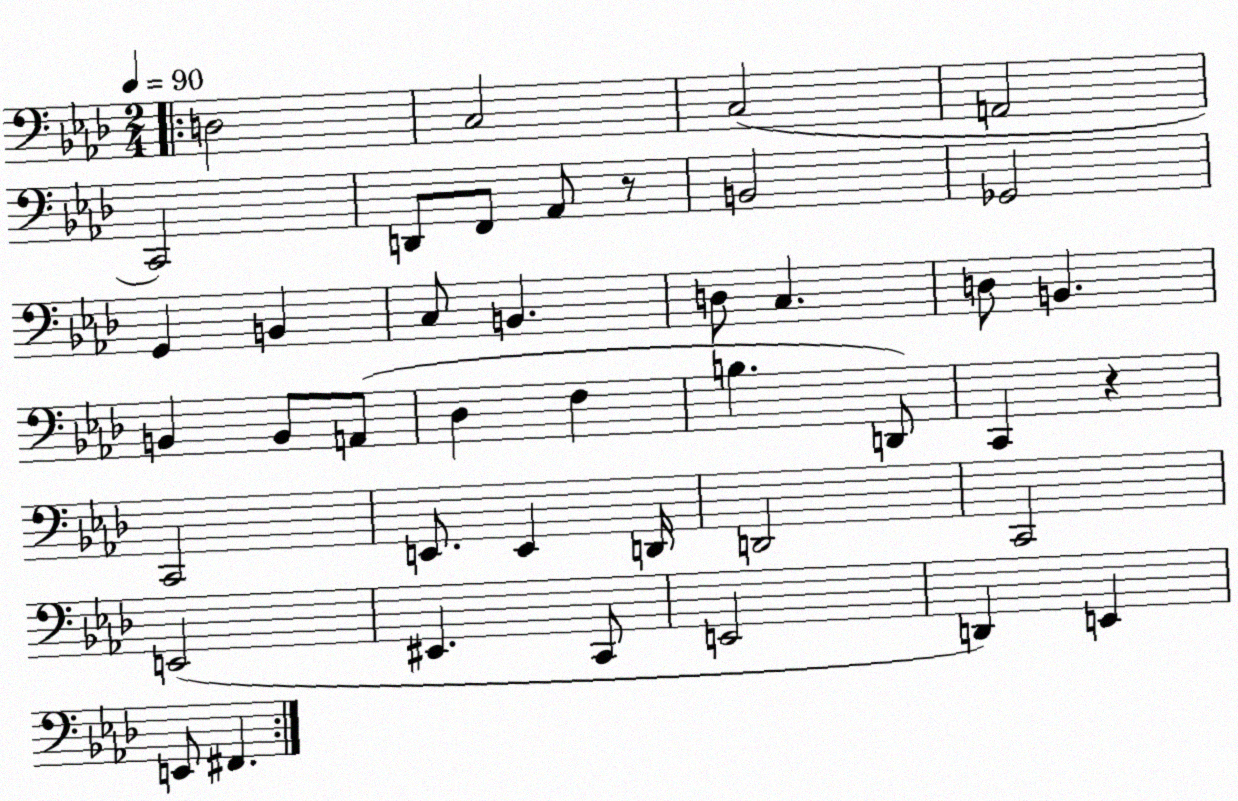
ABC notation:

X:1
T:
M:2/4
L:1/8
Q:1/4=90
K:Ab clef=bass
|: =D,4 | C,4 | (C,4 | =A,,4 |
C,,4) | =D,, F,, A,, z | =B,,4 | _G,,4 |
G,,2 =B,,2 | C, =B,,3 | =D, C,3 | =D, =B,,3 |
=B,,2 =B,, (=A,, | D,2 F,2 | =B,3 =D,,) | C,,2 z2 |
C,,4 | =E,,3/2 =E,,2 =D,,/2 | =D,,4 | C,,4 |
(=E,,4 | ^E,,3 C,, | =E,,4 | =D,,2) =E,,2 |
=E,, ^F,,3 :|